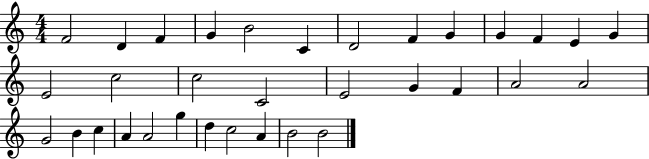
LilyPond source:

{
  \clef treble
  \numericTimeSignature
  \time 4/4
  \key c \major
  f'2 d'4 f'4 | g'4 b'2 c'4 | d'2 f'4 g'4 | g'4 f'4 e'4 g'4 | \break e'2 c''2 | c''2 c'2 | e'2 g'4 f'4 | a'2 a'2 | \break g'2 b'4 c''4 | a'4 a'2 g''4 | d''4 c''2 a'4 | b'2 b'2 | \break \bar "|."
}